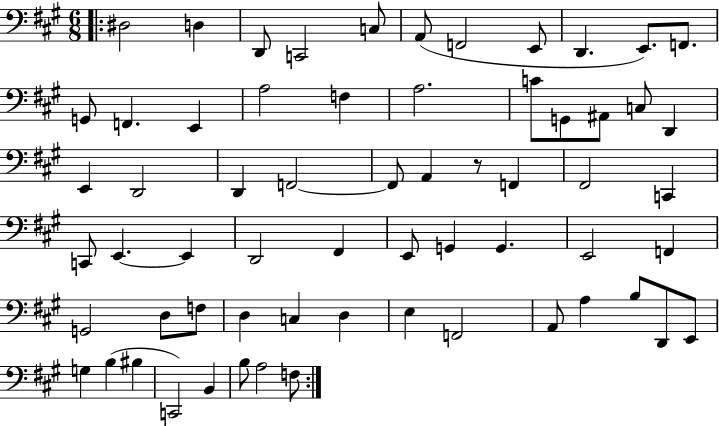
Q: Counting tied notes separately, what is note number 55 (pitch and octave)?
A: G3